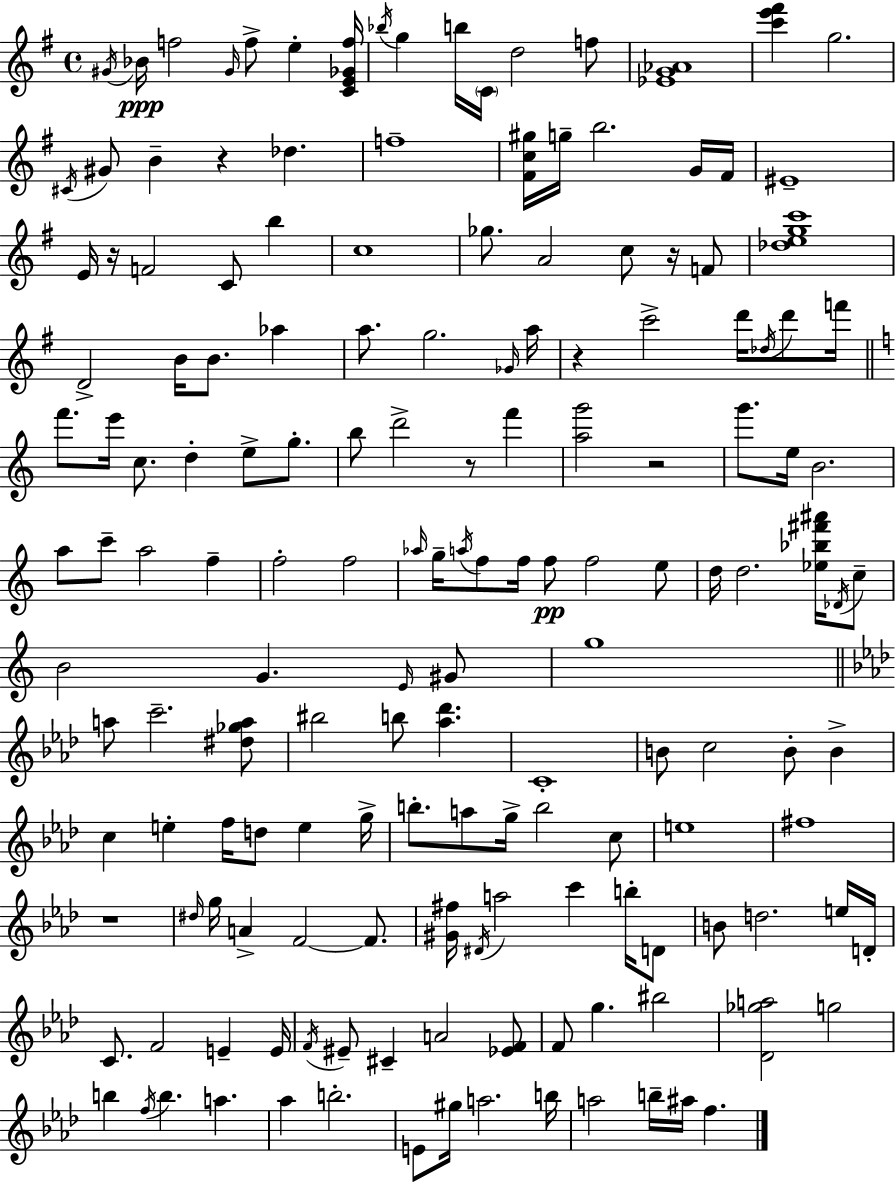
{
  \clef treble
  \time 4/4
  \defaultTimeSignature
  \key e \minor
  \acciaccatura { gis'16 }\ppp bes'16 f''2 \grace { gis'16 } f''8-> e''4-. <c' e' ges' f''>16 | \acciaccatura { bes''16 } g''4 b''16 \parenthesize c'16 d''2 f''8 | <ees' g' aes'>1 | <c''' e''' fis'''>4 g''2. | \break \acciaccatura { cis'16 } gis'8 b'4-- r4 des''4. | f''1-- | <fis' c'' gis''>16 g''16-- b''2. g'16 fis'16 | eis'1-- | \break e'16 r16 f'2 c'8 b''4 | c''1 | ges''8. a'2 c''8 r16 f'8 | <des'' e'' g'' c'''>1 | \break d'2-> b'16 b'8. aes''4 | a''8. g''2. \grace { ges'16 } a''16 | r4 c'''2-> d'''16 \acciaccatura { des''16 } d'''8 f'''16 | \bar "||" \break \key c \major f'''8. e'''16 c''8. d''4-. e''8-> g''8.-. | b''8 d'''2-> r8 f'''4 | <a'' g'''>2 r2 | g'''8. e''16 b'2. | \break a''8 c'''8-- a''2 f''4-- | f''2-. f''2 | \grace { aes''16 } g''16-- \acciaccatura { a''16 } f''8 f''16 f''8\pp f''2 e''8 | d''16 d''2. <ees'' bes'' fis''' ais'''>16 \acciaccatura { des'16 } c''8-- | \break b'2 g'4. \grace { e'16 } gis'8 | g''1 | \bar "||" \break \key aes \major a''8 c'''2.-- <dis'' ges'' a''>8 | bis''2 b''8 <aes'' des'''>4. | c'1-. | b'8 c''2 b'8-. b'4-> | \break c''4 e''4-. f''16 d''8 e''4 g''16-> | b''8.-. a''8 g''16-> b''2 c''8 | e''1 | fis''1 | \break r1 | \grace { dis''16 } g''16 a'4-> f'2~ f'8. | <gis' fis''>16 \acciaccatura { dis'16 } a''2 c'''4 b''16-. d'8 | b'8 d''2. e''16 d'16-. | \break c'8. f'2 e'4-- e'16 | \acciaccatura { f'16 } eis'8-- cis'4-- a'2 <ees' f'>8 | f'8 g''4. bis''2 | <des' ges'' a''>2 g''2 | \break b''4 \acciaccatura { f''16 } b''4. a''4. | aes''4 b''2.-. | e'8 gis''16 a''2. b''16 | a''2 b''16-- ais''16 f''4. | \break \bar "|."
}